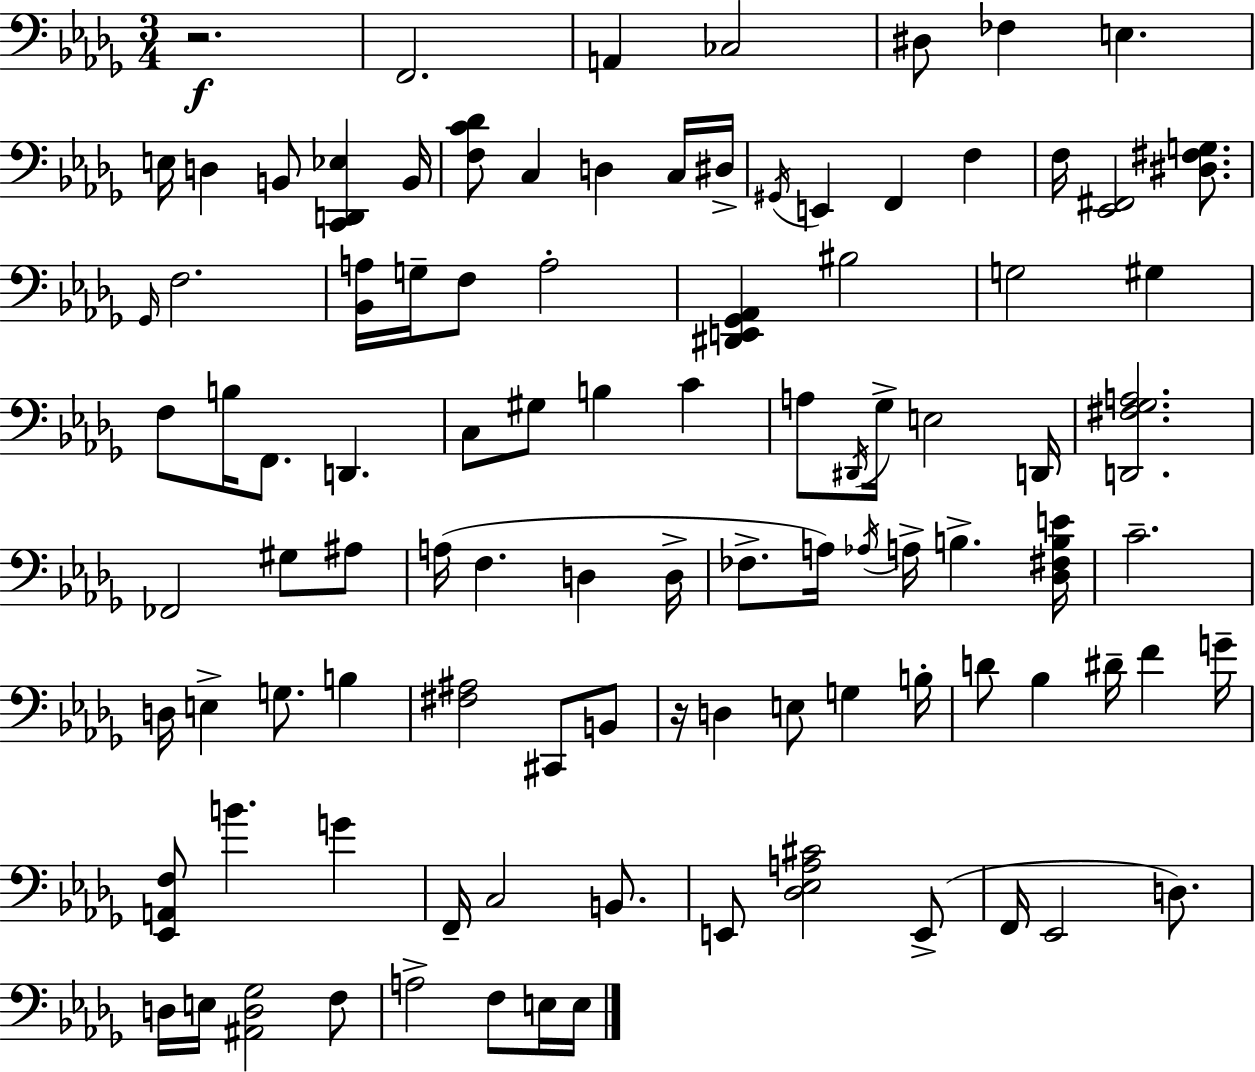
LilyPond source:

{
  \clef bass
  \numericTimeSignature
  \time 3/4
  \key bes \minor
  r2.\f | f,2. | a,4 ces2 | dis8 fes4 e4. | \break e16 d4 b,8 <c, d, ees>4 b,16 | <f c' des'>8 c4 d4 c16 dis16-> | \acciaccatura { gis,16 } e,4 f,4 f4 | f16 <ees, fis,>2 <dis fis g>8. | \break \grace { ges,16 } f2. | <bes, a>16 g16-- f8 a2-. | <dis, e, ges, aes,>4 bis2 | g2 gis4 | \break f8 b16 f,8. d,4. | c8 gis8 b4 c'4 | a8 \acciaccatura { dis,16 } ges16-> e2 d,16 | <d, fis ges a>2. | \break fes,2 gis8 ais8 | a16( f4. d4 d16-> | fes8.-> a16) \acciaccatura { aes16 } a16-> b4.-> <des fis b e'>16 | c'2.-- | \break d16 e4-> g8. b4 | <fis ais>2 cis,8 b,8 | r16 d4 e8 g4 b16-. | d'8 bes4 dis'16-- f'4 g'16-- | \break <ees, a, f>8 b'4. g'4 | f,16-- c2 b,8. | e,8 <des ees a cis'>2 e,8->( | f,16 ees,2 d8.) | \break d16 e16 <ais, d ges>2 f8 | a2-> f8 e16 e16 | \bar "|."
}